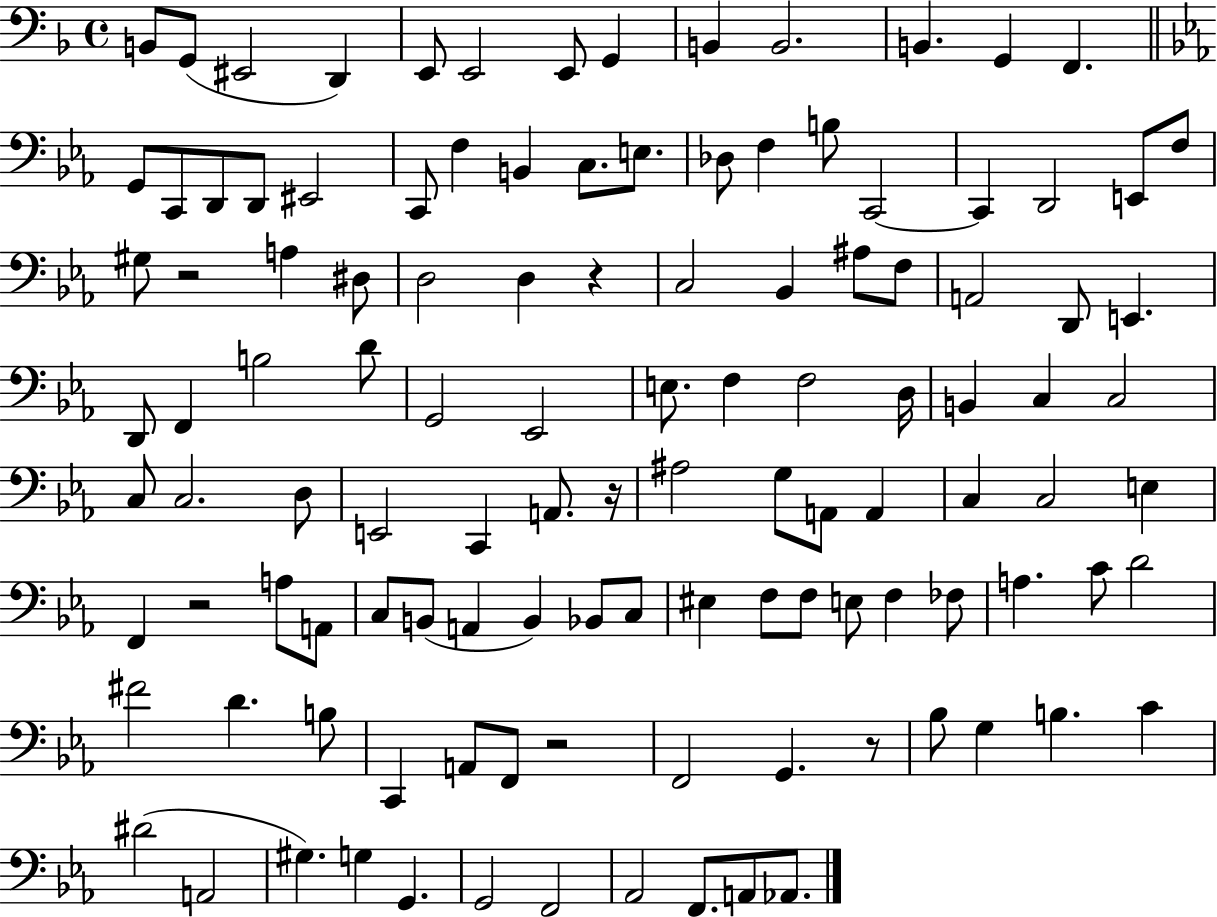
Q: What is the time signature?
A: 4/4